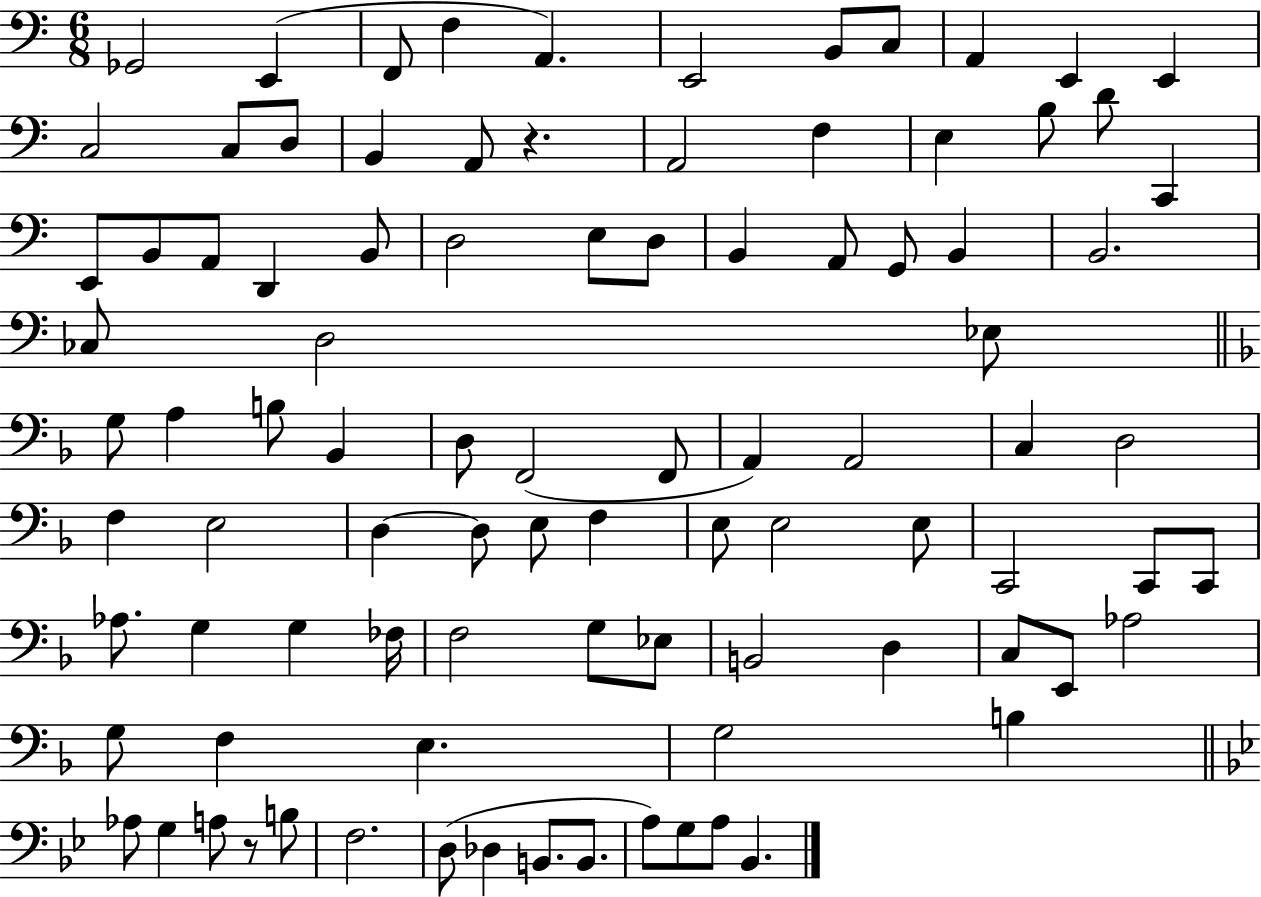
X:1
T:
M:6/8
L:1/8
K:C clef=bass
_G,,4 (E,,2 | F,, F,2 A,,3) | E,,4 B,, C, | A,,2 E,,2 E,,2 |
C,4 C, D, | B,,2 A,, z3 | A,,4 F,2 | E,2 B, D C,,2 |
E,, B,, A,, D,,2 B,, | D,4 E, D, | B,,2 A,, G,, B,,2 | B,,6 |
_C, D,4 _E, ||
K:Dm clef=bass
G, A,2 =B, _B,,2 | D, (F,,4 F,, | A,,2) A,,4 | C,2 D,4 |
F,2 E,4 | D,2- D, E, F,2 | E, E,4 E, | C,,4 C,, C,, |
_A,3/2 G,2 G,2 _F,/2 | F,4 G, _E, | =B,,4 D,2 | C, E,, _A,4 |
G, F,2 E,3 | G,4 =B,2 ||
K:Bb clef=bass
_A, G,2 =A, z =B, | F,6 | (D, _D,2 =B,,3/2 =B,,3/2 | A,) G, A, B,,3 |]